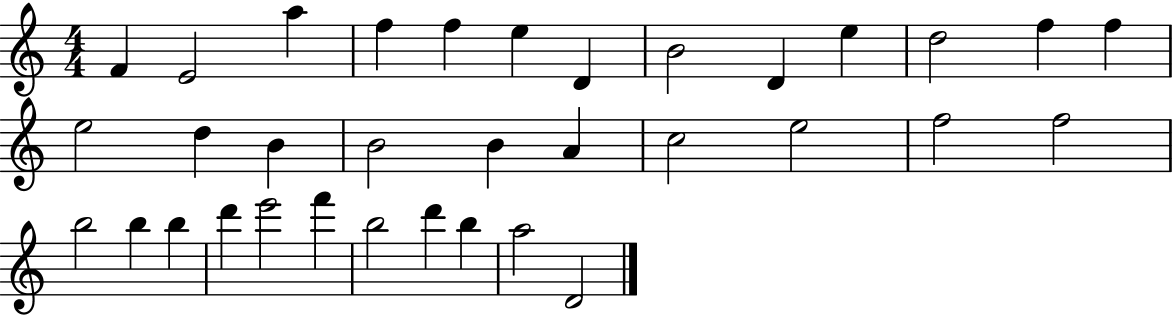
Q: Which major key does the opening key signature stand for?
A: C major